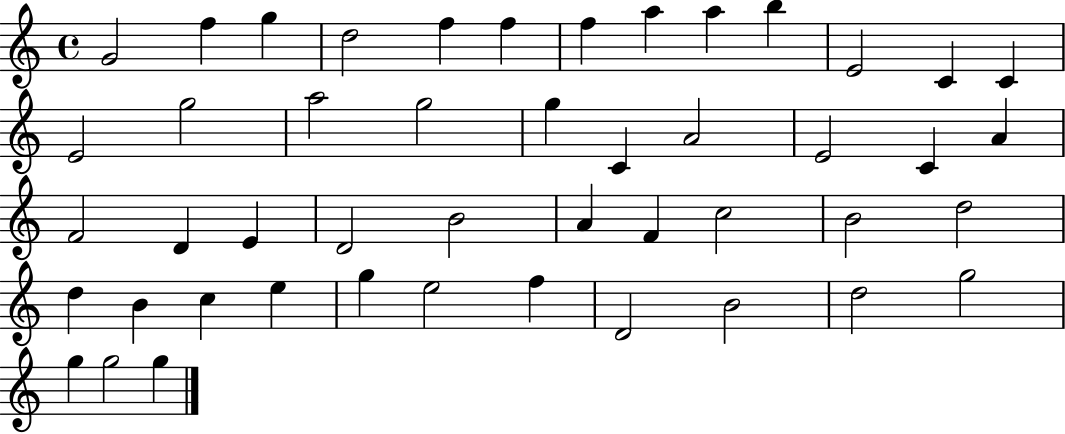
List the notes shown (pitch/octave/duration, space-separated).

G4/h F5/q G5/q D5/h F5/q F5/q F5/q A5/q A5/q B5/q E4/h C4/q C4/q E4/h G5/h A5/h G5/h G5/q C4/q A4/h E4/h C4/q A4/q F4/h D4/q E4/q D4/h B4/h A4/q F4/q C5/h B4/h D5/h D5/q B4/q C5/q E5/q G5/q E5/h F5/q D4/h B4/h D5/h G5/h G5/q G5/h G5/q